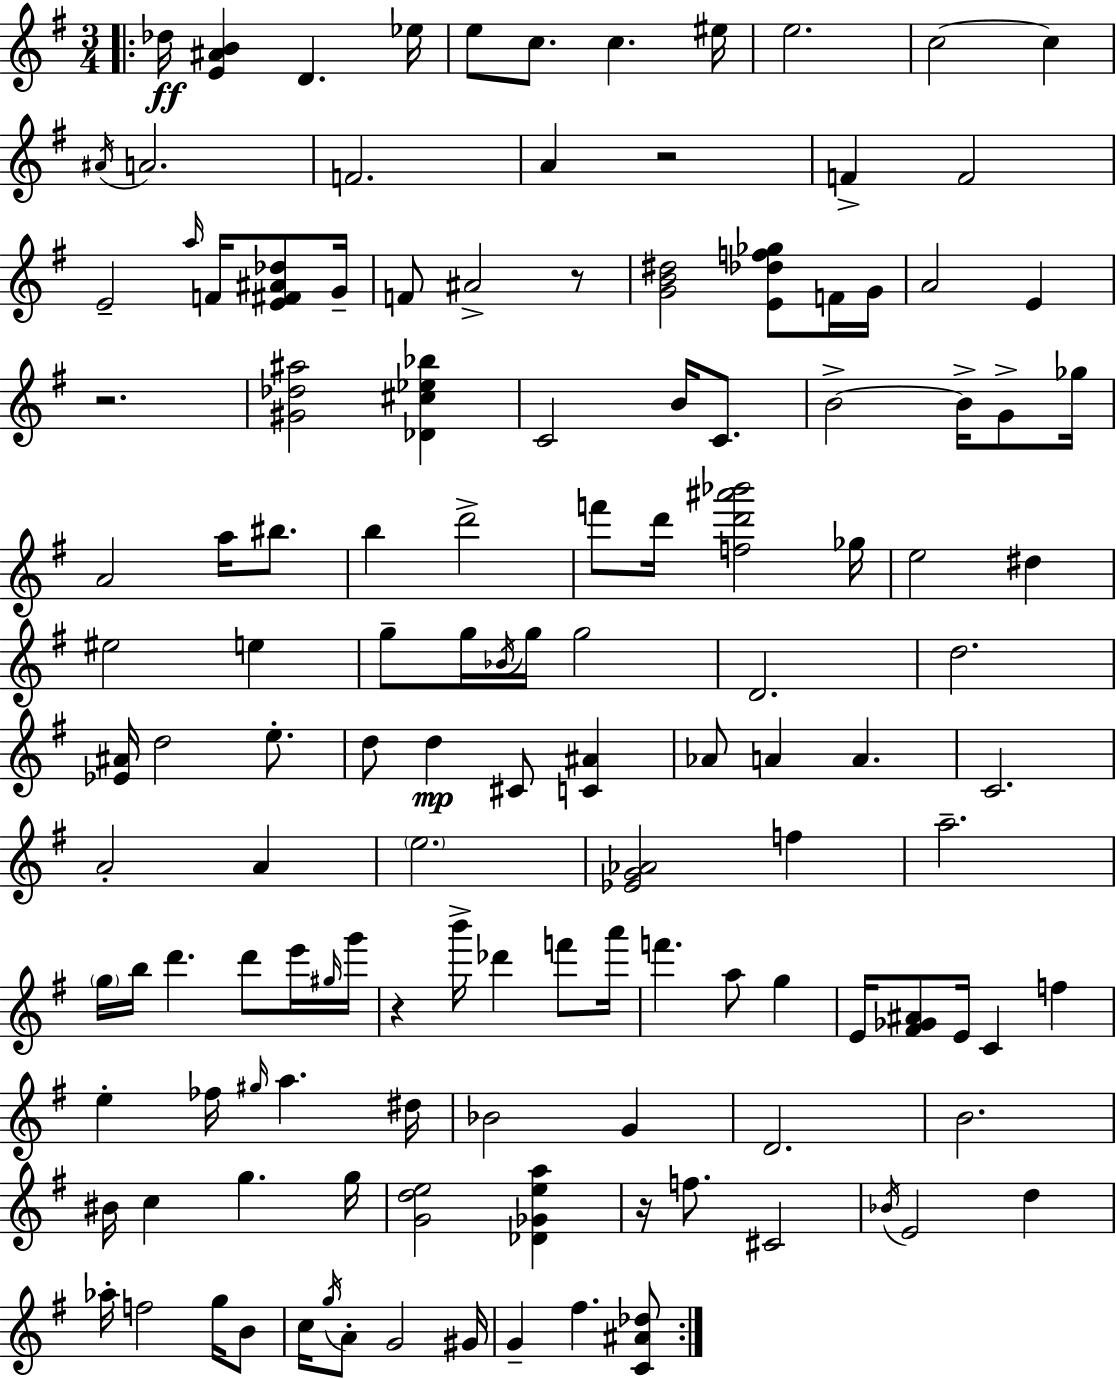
Db5/s [E4,A#4,B4]/q D4/q. Eb5/s E5/e C5/e. C5/q. E#5/s E5/h. C5/h C5/q {A#4/s} A4/h. F4/h. A4/q R/h F4/q F4/h E4/h {A5/s} F4/s [E4,F#4,A#4,Db5]/e G4/s F4/e A#4/h R/e [G4,B4,D#5]/h [E4,Db5,F5,Gb5]/e F4/s G4/s A4/h E4/q R/h. [G#4,Db5,A#5]/h [Db4,C#5,Eb5,Bb5]/q C4/h B4/s C4/e. B4/h B4/s G4/e Gb5/s A4/h A5/s B#5/e. B5/q D6/h F6/e D6/s [F5,D6,A#6,Bb6]/h Gb5/s E5/h D#5/q E#5/h E5/q G5/e G5/s {Bb4/s} G5/s G5/h D4/h. D5/h. [Eb4,A#4]/s D5/h E5/e. D5/e D5/q C#4/e [C4,A#4]/q Ab4/e A4/q A4/q. C4/h. A4/h A4/q E5/h. [Eb4,G4,Ab4]/h F5/q A5/h. G5/s B5/s D6/q. D6/e E6/s {G#5/s} G6/s R/q B6/s Db6/q F6/e A6/s F6/q. A5/e G5/q E4/s [F#4,Gb4,A#4]/e E4/s C4/q F5/q E5/q Fb5/s {G#5/s} A5/q. D#5/s Bb4/h G4/q D4/h. B4/h. B#4/s C5/q G5/q. G5/s [G4,D5,E5]/h [Db4,Gb4,E5,A5]/q R/s F5/e. C#4/h {Bb4/s} E4/h D5/q Ab5/s F5/h G5/s B4/e C5/s {G5/s} A4/e G4/h G#4/s G4/q F#5/q. [C4,A#4,Db5]/e